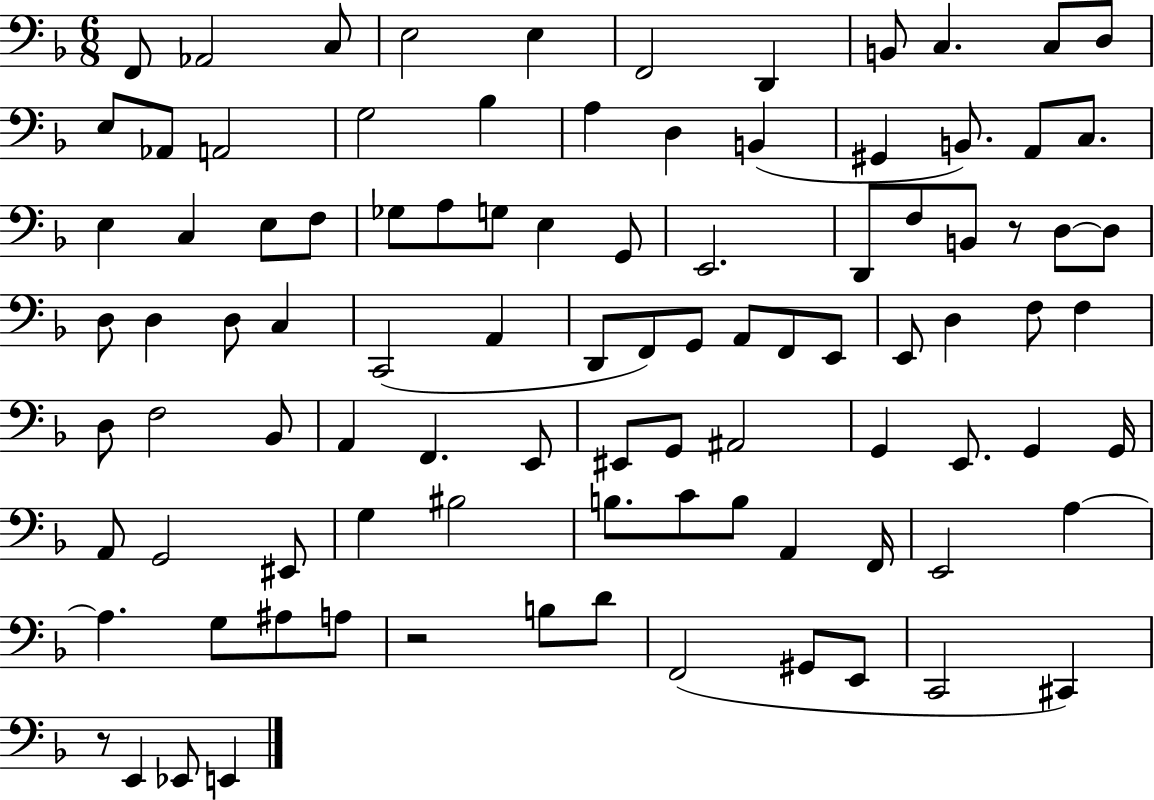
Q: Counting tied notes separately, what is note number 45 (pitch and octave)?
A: D2